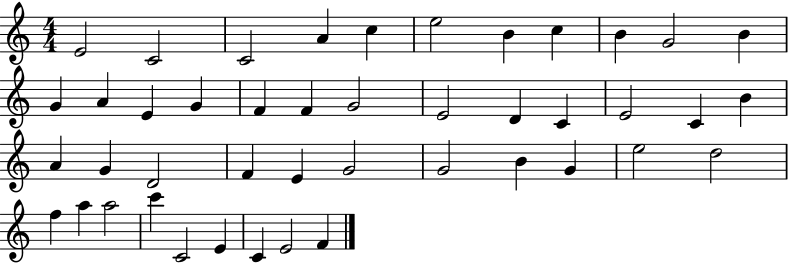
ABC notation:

X:1
T:
M:4/4
L:1/8
K:C
E4 C4 | C4 A2 c2 | e4 B2 c2 | B2 G4 B2 |
G2 A2 E2 G2 | F2 F2 G4 | E4 D2 C2 | E4 C2 B2 |
A2 G2 D4 | F2 E2 G4 | G4 B2 G2 | e4 d4 |
f2 a2 a4 | c'2 C4 E2 | C2 E4 F2 |]